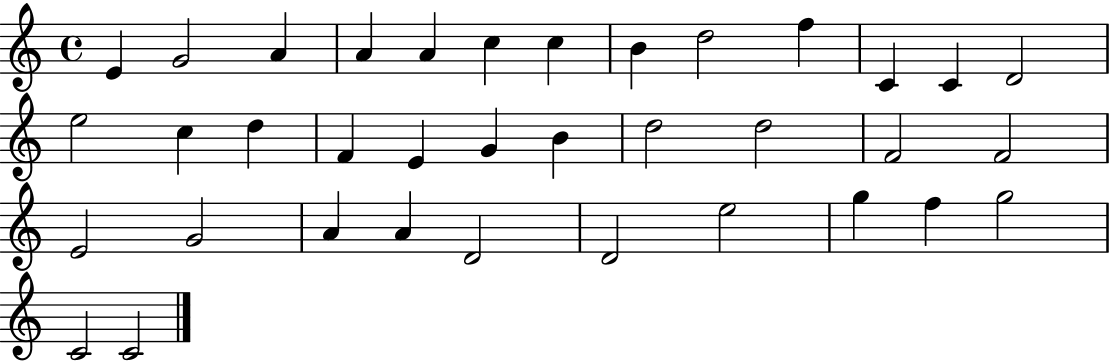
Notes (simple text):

E4/q G4/h A4/q A4/q A4/q C5/q C5/q B4/q D5/h F5/q C4/q C4/q D4/h E5/h C5/q D5/q F4/q E4/q G4/q B4/q D5/h D5/h F4/h F4/h E4/h G4/h A4/q A4/q D4/h D4/h E5/h G5/q F5/q G5/h C4/h C4/h